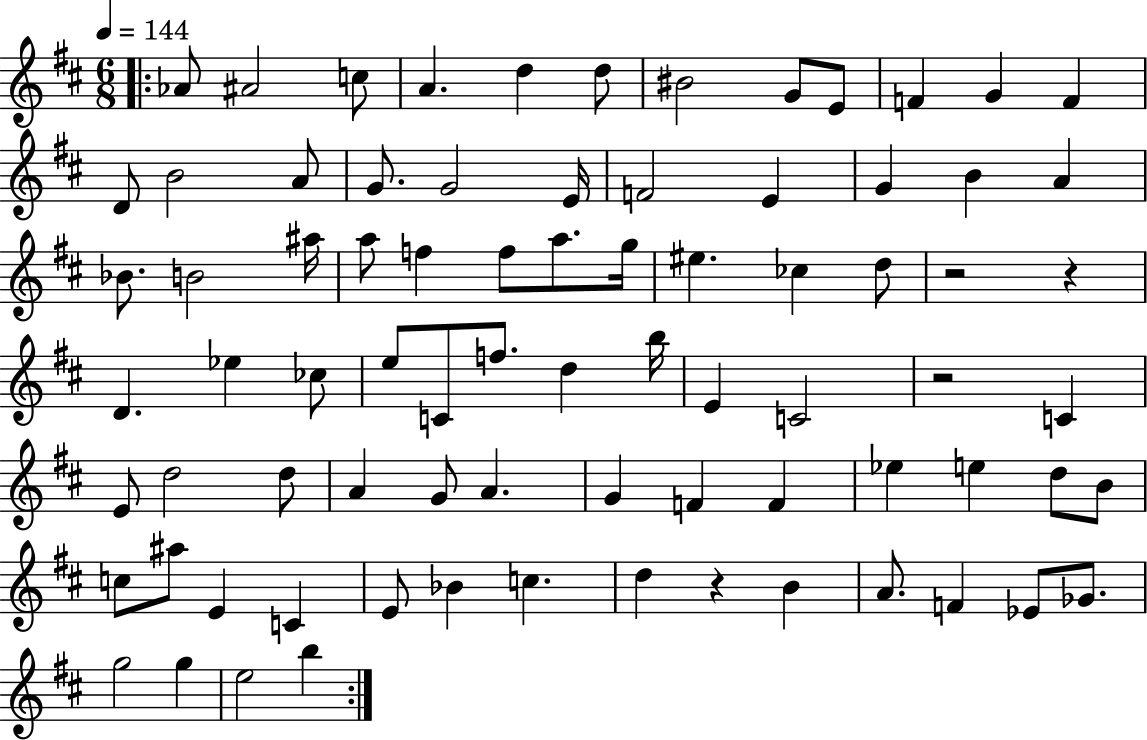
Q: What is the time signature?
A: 6/8